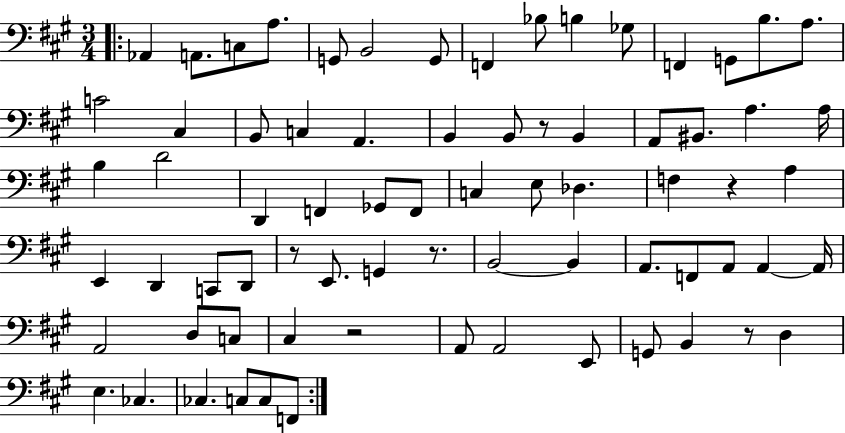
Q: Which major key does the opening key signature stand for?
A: A major